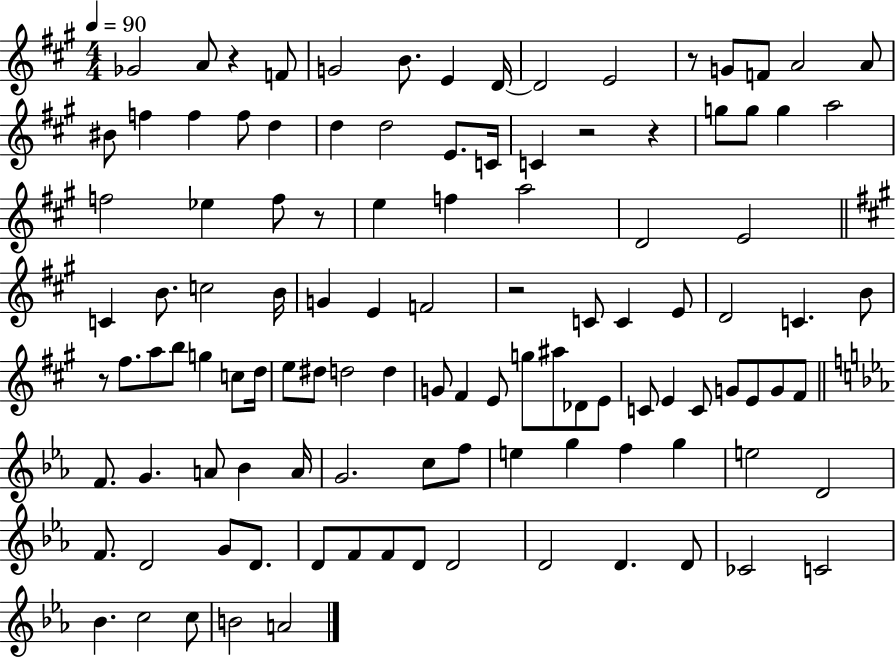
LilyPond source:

{
  \clef treble
  \numericTimeSignature
  \time 4/4
  \key a \major
  \tempo 4 = 90
  ges'2 a'8 r4 f'8 | g'2 b'8. e'4 d'16~ | d'2 e'2 | r8 g'8 f'8 a'2 a'8 | \break bis'8 f''4 f''4 f''8 d''4 | d''4 d''2 e'8. c'16 | c'4 r2 r4 | g''8 g''8 g''4 a''2 | \break f''2 ees''4 f''8 r8 | e''4 f''4 a''2 | d'2 e'2 | \bar "||" \break \key a \major c'4 b'8. c''2 b'16 | g'4 e'4 f'2 | r2 c'8 c'4 e'8 | d'2 c'4. b'8 | \break r8 fis''8. a''8 b''8 g''4 c''8 d''16 | e''8 dis''8 d''2 d''4 | g'8 fis'4 e'8 g''8 ais''8 des'8 e'8 | c'8 e'4 c'8 g'8 e'8 g'8 fis'8 | \break \bar "||" \break \key ees \major f'8. g'4. a'8 bes'4 a'16 | g'2. c''8 f''8 | e''4 g''4 f''4 g''4 | e''2 d'2 | \break f'8. d'2 g'8 d'8. | d'8 f'8 f'8 d'8 d'2 | d'2 d'4. d'8 | ces'2 c'2 | \break bes'4. c''2 c''8 | b'2 a'2 | \bar "|."
}